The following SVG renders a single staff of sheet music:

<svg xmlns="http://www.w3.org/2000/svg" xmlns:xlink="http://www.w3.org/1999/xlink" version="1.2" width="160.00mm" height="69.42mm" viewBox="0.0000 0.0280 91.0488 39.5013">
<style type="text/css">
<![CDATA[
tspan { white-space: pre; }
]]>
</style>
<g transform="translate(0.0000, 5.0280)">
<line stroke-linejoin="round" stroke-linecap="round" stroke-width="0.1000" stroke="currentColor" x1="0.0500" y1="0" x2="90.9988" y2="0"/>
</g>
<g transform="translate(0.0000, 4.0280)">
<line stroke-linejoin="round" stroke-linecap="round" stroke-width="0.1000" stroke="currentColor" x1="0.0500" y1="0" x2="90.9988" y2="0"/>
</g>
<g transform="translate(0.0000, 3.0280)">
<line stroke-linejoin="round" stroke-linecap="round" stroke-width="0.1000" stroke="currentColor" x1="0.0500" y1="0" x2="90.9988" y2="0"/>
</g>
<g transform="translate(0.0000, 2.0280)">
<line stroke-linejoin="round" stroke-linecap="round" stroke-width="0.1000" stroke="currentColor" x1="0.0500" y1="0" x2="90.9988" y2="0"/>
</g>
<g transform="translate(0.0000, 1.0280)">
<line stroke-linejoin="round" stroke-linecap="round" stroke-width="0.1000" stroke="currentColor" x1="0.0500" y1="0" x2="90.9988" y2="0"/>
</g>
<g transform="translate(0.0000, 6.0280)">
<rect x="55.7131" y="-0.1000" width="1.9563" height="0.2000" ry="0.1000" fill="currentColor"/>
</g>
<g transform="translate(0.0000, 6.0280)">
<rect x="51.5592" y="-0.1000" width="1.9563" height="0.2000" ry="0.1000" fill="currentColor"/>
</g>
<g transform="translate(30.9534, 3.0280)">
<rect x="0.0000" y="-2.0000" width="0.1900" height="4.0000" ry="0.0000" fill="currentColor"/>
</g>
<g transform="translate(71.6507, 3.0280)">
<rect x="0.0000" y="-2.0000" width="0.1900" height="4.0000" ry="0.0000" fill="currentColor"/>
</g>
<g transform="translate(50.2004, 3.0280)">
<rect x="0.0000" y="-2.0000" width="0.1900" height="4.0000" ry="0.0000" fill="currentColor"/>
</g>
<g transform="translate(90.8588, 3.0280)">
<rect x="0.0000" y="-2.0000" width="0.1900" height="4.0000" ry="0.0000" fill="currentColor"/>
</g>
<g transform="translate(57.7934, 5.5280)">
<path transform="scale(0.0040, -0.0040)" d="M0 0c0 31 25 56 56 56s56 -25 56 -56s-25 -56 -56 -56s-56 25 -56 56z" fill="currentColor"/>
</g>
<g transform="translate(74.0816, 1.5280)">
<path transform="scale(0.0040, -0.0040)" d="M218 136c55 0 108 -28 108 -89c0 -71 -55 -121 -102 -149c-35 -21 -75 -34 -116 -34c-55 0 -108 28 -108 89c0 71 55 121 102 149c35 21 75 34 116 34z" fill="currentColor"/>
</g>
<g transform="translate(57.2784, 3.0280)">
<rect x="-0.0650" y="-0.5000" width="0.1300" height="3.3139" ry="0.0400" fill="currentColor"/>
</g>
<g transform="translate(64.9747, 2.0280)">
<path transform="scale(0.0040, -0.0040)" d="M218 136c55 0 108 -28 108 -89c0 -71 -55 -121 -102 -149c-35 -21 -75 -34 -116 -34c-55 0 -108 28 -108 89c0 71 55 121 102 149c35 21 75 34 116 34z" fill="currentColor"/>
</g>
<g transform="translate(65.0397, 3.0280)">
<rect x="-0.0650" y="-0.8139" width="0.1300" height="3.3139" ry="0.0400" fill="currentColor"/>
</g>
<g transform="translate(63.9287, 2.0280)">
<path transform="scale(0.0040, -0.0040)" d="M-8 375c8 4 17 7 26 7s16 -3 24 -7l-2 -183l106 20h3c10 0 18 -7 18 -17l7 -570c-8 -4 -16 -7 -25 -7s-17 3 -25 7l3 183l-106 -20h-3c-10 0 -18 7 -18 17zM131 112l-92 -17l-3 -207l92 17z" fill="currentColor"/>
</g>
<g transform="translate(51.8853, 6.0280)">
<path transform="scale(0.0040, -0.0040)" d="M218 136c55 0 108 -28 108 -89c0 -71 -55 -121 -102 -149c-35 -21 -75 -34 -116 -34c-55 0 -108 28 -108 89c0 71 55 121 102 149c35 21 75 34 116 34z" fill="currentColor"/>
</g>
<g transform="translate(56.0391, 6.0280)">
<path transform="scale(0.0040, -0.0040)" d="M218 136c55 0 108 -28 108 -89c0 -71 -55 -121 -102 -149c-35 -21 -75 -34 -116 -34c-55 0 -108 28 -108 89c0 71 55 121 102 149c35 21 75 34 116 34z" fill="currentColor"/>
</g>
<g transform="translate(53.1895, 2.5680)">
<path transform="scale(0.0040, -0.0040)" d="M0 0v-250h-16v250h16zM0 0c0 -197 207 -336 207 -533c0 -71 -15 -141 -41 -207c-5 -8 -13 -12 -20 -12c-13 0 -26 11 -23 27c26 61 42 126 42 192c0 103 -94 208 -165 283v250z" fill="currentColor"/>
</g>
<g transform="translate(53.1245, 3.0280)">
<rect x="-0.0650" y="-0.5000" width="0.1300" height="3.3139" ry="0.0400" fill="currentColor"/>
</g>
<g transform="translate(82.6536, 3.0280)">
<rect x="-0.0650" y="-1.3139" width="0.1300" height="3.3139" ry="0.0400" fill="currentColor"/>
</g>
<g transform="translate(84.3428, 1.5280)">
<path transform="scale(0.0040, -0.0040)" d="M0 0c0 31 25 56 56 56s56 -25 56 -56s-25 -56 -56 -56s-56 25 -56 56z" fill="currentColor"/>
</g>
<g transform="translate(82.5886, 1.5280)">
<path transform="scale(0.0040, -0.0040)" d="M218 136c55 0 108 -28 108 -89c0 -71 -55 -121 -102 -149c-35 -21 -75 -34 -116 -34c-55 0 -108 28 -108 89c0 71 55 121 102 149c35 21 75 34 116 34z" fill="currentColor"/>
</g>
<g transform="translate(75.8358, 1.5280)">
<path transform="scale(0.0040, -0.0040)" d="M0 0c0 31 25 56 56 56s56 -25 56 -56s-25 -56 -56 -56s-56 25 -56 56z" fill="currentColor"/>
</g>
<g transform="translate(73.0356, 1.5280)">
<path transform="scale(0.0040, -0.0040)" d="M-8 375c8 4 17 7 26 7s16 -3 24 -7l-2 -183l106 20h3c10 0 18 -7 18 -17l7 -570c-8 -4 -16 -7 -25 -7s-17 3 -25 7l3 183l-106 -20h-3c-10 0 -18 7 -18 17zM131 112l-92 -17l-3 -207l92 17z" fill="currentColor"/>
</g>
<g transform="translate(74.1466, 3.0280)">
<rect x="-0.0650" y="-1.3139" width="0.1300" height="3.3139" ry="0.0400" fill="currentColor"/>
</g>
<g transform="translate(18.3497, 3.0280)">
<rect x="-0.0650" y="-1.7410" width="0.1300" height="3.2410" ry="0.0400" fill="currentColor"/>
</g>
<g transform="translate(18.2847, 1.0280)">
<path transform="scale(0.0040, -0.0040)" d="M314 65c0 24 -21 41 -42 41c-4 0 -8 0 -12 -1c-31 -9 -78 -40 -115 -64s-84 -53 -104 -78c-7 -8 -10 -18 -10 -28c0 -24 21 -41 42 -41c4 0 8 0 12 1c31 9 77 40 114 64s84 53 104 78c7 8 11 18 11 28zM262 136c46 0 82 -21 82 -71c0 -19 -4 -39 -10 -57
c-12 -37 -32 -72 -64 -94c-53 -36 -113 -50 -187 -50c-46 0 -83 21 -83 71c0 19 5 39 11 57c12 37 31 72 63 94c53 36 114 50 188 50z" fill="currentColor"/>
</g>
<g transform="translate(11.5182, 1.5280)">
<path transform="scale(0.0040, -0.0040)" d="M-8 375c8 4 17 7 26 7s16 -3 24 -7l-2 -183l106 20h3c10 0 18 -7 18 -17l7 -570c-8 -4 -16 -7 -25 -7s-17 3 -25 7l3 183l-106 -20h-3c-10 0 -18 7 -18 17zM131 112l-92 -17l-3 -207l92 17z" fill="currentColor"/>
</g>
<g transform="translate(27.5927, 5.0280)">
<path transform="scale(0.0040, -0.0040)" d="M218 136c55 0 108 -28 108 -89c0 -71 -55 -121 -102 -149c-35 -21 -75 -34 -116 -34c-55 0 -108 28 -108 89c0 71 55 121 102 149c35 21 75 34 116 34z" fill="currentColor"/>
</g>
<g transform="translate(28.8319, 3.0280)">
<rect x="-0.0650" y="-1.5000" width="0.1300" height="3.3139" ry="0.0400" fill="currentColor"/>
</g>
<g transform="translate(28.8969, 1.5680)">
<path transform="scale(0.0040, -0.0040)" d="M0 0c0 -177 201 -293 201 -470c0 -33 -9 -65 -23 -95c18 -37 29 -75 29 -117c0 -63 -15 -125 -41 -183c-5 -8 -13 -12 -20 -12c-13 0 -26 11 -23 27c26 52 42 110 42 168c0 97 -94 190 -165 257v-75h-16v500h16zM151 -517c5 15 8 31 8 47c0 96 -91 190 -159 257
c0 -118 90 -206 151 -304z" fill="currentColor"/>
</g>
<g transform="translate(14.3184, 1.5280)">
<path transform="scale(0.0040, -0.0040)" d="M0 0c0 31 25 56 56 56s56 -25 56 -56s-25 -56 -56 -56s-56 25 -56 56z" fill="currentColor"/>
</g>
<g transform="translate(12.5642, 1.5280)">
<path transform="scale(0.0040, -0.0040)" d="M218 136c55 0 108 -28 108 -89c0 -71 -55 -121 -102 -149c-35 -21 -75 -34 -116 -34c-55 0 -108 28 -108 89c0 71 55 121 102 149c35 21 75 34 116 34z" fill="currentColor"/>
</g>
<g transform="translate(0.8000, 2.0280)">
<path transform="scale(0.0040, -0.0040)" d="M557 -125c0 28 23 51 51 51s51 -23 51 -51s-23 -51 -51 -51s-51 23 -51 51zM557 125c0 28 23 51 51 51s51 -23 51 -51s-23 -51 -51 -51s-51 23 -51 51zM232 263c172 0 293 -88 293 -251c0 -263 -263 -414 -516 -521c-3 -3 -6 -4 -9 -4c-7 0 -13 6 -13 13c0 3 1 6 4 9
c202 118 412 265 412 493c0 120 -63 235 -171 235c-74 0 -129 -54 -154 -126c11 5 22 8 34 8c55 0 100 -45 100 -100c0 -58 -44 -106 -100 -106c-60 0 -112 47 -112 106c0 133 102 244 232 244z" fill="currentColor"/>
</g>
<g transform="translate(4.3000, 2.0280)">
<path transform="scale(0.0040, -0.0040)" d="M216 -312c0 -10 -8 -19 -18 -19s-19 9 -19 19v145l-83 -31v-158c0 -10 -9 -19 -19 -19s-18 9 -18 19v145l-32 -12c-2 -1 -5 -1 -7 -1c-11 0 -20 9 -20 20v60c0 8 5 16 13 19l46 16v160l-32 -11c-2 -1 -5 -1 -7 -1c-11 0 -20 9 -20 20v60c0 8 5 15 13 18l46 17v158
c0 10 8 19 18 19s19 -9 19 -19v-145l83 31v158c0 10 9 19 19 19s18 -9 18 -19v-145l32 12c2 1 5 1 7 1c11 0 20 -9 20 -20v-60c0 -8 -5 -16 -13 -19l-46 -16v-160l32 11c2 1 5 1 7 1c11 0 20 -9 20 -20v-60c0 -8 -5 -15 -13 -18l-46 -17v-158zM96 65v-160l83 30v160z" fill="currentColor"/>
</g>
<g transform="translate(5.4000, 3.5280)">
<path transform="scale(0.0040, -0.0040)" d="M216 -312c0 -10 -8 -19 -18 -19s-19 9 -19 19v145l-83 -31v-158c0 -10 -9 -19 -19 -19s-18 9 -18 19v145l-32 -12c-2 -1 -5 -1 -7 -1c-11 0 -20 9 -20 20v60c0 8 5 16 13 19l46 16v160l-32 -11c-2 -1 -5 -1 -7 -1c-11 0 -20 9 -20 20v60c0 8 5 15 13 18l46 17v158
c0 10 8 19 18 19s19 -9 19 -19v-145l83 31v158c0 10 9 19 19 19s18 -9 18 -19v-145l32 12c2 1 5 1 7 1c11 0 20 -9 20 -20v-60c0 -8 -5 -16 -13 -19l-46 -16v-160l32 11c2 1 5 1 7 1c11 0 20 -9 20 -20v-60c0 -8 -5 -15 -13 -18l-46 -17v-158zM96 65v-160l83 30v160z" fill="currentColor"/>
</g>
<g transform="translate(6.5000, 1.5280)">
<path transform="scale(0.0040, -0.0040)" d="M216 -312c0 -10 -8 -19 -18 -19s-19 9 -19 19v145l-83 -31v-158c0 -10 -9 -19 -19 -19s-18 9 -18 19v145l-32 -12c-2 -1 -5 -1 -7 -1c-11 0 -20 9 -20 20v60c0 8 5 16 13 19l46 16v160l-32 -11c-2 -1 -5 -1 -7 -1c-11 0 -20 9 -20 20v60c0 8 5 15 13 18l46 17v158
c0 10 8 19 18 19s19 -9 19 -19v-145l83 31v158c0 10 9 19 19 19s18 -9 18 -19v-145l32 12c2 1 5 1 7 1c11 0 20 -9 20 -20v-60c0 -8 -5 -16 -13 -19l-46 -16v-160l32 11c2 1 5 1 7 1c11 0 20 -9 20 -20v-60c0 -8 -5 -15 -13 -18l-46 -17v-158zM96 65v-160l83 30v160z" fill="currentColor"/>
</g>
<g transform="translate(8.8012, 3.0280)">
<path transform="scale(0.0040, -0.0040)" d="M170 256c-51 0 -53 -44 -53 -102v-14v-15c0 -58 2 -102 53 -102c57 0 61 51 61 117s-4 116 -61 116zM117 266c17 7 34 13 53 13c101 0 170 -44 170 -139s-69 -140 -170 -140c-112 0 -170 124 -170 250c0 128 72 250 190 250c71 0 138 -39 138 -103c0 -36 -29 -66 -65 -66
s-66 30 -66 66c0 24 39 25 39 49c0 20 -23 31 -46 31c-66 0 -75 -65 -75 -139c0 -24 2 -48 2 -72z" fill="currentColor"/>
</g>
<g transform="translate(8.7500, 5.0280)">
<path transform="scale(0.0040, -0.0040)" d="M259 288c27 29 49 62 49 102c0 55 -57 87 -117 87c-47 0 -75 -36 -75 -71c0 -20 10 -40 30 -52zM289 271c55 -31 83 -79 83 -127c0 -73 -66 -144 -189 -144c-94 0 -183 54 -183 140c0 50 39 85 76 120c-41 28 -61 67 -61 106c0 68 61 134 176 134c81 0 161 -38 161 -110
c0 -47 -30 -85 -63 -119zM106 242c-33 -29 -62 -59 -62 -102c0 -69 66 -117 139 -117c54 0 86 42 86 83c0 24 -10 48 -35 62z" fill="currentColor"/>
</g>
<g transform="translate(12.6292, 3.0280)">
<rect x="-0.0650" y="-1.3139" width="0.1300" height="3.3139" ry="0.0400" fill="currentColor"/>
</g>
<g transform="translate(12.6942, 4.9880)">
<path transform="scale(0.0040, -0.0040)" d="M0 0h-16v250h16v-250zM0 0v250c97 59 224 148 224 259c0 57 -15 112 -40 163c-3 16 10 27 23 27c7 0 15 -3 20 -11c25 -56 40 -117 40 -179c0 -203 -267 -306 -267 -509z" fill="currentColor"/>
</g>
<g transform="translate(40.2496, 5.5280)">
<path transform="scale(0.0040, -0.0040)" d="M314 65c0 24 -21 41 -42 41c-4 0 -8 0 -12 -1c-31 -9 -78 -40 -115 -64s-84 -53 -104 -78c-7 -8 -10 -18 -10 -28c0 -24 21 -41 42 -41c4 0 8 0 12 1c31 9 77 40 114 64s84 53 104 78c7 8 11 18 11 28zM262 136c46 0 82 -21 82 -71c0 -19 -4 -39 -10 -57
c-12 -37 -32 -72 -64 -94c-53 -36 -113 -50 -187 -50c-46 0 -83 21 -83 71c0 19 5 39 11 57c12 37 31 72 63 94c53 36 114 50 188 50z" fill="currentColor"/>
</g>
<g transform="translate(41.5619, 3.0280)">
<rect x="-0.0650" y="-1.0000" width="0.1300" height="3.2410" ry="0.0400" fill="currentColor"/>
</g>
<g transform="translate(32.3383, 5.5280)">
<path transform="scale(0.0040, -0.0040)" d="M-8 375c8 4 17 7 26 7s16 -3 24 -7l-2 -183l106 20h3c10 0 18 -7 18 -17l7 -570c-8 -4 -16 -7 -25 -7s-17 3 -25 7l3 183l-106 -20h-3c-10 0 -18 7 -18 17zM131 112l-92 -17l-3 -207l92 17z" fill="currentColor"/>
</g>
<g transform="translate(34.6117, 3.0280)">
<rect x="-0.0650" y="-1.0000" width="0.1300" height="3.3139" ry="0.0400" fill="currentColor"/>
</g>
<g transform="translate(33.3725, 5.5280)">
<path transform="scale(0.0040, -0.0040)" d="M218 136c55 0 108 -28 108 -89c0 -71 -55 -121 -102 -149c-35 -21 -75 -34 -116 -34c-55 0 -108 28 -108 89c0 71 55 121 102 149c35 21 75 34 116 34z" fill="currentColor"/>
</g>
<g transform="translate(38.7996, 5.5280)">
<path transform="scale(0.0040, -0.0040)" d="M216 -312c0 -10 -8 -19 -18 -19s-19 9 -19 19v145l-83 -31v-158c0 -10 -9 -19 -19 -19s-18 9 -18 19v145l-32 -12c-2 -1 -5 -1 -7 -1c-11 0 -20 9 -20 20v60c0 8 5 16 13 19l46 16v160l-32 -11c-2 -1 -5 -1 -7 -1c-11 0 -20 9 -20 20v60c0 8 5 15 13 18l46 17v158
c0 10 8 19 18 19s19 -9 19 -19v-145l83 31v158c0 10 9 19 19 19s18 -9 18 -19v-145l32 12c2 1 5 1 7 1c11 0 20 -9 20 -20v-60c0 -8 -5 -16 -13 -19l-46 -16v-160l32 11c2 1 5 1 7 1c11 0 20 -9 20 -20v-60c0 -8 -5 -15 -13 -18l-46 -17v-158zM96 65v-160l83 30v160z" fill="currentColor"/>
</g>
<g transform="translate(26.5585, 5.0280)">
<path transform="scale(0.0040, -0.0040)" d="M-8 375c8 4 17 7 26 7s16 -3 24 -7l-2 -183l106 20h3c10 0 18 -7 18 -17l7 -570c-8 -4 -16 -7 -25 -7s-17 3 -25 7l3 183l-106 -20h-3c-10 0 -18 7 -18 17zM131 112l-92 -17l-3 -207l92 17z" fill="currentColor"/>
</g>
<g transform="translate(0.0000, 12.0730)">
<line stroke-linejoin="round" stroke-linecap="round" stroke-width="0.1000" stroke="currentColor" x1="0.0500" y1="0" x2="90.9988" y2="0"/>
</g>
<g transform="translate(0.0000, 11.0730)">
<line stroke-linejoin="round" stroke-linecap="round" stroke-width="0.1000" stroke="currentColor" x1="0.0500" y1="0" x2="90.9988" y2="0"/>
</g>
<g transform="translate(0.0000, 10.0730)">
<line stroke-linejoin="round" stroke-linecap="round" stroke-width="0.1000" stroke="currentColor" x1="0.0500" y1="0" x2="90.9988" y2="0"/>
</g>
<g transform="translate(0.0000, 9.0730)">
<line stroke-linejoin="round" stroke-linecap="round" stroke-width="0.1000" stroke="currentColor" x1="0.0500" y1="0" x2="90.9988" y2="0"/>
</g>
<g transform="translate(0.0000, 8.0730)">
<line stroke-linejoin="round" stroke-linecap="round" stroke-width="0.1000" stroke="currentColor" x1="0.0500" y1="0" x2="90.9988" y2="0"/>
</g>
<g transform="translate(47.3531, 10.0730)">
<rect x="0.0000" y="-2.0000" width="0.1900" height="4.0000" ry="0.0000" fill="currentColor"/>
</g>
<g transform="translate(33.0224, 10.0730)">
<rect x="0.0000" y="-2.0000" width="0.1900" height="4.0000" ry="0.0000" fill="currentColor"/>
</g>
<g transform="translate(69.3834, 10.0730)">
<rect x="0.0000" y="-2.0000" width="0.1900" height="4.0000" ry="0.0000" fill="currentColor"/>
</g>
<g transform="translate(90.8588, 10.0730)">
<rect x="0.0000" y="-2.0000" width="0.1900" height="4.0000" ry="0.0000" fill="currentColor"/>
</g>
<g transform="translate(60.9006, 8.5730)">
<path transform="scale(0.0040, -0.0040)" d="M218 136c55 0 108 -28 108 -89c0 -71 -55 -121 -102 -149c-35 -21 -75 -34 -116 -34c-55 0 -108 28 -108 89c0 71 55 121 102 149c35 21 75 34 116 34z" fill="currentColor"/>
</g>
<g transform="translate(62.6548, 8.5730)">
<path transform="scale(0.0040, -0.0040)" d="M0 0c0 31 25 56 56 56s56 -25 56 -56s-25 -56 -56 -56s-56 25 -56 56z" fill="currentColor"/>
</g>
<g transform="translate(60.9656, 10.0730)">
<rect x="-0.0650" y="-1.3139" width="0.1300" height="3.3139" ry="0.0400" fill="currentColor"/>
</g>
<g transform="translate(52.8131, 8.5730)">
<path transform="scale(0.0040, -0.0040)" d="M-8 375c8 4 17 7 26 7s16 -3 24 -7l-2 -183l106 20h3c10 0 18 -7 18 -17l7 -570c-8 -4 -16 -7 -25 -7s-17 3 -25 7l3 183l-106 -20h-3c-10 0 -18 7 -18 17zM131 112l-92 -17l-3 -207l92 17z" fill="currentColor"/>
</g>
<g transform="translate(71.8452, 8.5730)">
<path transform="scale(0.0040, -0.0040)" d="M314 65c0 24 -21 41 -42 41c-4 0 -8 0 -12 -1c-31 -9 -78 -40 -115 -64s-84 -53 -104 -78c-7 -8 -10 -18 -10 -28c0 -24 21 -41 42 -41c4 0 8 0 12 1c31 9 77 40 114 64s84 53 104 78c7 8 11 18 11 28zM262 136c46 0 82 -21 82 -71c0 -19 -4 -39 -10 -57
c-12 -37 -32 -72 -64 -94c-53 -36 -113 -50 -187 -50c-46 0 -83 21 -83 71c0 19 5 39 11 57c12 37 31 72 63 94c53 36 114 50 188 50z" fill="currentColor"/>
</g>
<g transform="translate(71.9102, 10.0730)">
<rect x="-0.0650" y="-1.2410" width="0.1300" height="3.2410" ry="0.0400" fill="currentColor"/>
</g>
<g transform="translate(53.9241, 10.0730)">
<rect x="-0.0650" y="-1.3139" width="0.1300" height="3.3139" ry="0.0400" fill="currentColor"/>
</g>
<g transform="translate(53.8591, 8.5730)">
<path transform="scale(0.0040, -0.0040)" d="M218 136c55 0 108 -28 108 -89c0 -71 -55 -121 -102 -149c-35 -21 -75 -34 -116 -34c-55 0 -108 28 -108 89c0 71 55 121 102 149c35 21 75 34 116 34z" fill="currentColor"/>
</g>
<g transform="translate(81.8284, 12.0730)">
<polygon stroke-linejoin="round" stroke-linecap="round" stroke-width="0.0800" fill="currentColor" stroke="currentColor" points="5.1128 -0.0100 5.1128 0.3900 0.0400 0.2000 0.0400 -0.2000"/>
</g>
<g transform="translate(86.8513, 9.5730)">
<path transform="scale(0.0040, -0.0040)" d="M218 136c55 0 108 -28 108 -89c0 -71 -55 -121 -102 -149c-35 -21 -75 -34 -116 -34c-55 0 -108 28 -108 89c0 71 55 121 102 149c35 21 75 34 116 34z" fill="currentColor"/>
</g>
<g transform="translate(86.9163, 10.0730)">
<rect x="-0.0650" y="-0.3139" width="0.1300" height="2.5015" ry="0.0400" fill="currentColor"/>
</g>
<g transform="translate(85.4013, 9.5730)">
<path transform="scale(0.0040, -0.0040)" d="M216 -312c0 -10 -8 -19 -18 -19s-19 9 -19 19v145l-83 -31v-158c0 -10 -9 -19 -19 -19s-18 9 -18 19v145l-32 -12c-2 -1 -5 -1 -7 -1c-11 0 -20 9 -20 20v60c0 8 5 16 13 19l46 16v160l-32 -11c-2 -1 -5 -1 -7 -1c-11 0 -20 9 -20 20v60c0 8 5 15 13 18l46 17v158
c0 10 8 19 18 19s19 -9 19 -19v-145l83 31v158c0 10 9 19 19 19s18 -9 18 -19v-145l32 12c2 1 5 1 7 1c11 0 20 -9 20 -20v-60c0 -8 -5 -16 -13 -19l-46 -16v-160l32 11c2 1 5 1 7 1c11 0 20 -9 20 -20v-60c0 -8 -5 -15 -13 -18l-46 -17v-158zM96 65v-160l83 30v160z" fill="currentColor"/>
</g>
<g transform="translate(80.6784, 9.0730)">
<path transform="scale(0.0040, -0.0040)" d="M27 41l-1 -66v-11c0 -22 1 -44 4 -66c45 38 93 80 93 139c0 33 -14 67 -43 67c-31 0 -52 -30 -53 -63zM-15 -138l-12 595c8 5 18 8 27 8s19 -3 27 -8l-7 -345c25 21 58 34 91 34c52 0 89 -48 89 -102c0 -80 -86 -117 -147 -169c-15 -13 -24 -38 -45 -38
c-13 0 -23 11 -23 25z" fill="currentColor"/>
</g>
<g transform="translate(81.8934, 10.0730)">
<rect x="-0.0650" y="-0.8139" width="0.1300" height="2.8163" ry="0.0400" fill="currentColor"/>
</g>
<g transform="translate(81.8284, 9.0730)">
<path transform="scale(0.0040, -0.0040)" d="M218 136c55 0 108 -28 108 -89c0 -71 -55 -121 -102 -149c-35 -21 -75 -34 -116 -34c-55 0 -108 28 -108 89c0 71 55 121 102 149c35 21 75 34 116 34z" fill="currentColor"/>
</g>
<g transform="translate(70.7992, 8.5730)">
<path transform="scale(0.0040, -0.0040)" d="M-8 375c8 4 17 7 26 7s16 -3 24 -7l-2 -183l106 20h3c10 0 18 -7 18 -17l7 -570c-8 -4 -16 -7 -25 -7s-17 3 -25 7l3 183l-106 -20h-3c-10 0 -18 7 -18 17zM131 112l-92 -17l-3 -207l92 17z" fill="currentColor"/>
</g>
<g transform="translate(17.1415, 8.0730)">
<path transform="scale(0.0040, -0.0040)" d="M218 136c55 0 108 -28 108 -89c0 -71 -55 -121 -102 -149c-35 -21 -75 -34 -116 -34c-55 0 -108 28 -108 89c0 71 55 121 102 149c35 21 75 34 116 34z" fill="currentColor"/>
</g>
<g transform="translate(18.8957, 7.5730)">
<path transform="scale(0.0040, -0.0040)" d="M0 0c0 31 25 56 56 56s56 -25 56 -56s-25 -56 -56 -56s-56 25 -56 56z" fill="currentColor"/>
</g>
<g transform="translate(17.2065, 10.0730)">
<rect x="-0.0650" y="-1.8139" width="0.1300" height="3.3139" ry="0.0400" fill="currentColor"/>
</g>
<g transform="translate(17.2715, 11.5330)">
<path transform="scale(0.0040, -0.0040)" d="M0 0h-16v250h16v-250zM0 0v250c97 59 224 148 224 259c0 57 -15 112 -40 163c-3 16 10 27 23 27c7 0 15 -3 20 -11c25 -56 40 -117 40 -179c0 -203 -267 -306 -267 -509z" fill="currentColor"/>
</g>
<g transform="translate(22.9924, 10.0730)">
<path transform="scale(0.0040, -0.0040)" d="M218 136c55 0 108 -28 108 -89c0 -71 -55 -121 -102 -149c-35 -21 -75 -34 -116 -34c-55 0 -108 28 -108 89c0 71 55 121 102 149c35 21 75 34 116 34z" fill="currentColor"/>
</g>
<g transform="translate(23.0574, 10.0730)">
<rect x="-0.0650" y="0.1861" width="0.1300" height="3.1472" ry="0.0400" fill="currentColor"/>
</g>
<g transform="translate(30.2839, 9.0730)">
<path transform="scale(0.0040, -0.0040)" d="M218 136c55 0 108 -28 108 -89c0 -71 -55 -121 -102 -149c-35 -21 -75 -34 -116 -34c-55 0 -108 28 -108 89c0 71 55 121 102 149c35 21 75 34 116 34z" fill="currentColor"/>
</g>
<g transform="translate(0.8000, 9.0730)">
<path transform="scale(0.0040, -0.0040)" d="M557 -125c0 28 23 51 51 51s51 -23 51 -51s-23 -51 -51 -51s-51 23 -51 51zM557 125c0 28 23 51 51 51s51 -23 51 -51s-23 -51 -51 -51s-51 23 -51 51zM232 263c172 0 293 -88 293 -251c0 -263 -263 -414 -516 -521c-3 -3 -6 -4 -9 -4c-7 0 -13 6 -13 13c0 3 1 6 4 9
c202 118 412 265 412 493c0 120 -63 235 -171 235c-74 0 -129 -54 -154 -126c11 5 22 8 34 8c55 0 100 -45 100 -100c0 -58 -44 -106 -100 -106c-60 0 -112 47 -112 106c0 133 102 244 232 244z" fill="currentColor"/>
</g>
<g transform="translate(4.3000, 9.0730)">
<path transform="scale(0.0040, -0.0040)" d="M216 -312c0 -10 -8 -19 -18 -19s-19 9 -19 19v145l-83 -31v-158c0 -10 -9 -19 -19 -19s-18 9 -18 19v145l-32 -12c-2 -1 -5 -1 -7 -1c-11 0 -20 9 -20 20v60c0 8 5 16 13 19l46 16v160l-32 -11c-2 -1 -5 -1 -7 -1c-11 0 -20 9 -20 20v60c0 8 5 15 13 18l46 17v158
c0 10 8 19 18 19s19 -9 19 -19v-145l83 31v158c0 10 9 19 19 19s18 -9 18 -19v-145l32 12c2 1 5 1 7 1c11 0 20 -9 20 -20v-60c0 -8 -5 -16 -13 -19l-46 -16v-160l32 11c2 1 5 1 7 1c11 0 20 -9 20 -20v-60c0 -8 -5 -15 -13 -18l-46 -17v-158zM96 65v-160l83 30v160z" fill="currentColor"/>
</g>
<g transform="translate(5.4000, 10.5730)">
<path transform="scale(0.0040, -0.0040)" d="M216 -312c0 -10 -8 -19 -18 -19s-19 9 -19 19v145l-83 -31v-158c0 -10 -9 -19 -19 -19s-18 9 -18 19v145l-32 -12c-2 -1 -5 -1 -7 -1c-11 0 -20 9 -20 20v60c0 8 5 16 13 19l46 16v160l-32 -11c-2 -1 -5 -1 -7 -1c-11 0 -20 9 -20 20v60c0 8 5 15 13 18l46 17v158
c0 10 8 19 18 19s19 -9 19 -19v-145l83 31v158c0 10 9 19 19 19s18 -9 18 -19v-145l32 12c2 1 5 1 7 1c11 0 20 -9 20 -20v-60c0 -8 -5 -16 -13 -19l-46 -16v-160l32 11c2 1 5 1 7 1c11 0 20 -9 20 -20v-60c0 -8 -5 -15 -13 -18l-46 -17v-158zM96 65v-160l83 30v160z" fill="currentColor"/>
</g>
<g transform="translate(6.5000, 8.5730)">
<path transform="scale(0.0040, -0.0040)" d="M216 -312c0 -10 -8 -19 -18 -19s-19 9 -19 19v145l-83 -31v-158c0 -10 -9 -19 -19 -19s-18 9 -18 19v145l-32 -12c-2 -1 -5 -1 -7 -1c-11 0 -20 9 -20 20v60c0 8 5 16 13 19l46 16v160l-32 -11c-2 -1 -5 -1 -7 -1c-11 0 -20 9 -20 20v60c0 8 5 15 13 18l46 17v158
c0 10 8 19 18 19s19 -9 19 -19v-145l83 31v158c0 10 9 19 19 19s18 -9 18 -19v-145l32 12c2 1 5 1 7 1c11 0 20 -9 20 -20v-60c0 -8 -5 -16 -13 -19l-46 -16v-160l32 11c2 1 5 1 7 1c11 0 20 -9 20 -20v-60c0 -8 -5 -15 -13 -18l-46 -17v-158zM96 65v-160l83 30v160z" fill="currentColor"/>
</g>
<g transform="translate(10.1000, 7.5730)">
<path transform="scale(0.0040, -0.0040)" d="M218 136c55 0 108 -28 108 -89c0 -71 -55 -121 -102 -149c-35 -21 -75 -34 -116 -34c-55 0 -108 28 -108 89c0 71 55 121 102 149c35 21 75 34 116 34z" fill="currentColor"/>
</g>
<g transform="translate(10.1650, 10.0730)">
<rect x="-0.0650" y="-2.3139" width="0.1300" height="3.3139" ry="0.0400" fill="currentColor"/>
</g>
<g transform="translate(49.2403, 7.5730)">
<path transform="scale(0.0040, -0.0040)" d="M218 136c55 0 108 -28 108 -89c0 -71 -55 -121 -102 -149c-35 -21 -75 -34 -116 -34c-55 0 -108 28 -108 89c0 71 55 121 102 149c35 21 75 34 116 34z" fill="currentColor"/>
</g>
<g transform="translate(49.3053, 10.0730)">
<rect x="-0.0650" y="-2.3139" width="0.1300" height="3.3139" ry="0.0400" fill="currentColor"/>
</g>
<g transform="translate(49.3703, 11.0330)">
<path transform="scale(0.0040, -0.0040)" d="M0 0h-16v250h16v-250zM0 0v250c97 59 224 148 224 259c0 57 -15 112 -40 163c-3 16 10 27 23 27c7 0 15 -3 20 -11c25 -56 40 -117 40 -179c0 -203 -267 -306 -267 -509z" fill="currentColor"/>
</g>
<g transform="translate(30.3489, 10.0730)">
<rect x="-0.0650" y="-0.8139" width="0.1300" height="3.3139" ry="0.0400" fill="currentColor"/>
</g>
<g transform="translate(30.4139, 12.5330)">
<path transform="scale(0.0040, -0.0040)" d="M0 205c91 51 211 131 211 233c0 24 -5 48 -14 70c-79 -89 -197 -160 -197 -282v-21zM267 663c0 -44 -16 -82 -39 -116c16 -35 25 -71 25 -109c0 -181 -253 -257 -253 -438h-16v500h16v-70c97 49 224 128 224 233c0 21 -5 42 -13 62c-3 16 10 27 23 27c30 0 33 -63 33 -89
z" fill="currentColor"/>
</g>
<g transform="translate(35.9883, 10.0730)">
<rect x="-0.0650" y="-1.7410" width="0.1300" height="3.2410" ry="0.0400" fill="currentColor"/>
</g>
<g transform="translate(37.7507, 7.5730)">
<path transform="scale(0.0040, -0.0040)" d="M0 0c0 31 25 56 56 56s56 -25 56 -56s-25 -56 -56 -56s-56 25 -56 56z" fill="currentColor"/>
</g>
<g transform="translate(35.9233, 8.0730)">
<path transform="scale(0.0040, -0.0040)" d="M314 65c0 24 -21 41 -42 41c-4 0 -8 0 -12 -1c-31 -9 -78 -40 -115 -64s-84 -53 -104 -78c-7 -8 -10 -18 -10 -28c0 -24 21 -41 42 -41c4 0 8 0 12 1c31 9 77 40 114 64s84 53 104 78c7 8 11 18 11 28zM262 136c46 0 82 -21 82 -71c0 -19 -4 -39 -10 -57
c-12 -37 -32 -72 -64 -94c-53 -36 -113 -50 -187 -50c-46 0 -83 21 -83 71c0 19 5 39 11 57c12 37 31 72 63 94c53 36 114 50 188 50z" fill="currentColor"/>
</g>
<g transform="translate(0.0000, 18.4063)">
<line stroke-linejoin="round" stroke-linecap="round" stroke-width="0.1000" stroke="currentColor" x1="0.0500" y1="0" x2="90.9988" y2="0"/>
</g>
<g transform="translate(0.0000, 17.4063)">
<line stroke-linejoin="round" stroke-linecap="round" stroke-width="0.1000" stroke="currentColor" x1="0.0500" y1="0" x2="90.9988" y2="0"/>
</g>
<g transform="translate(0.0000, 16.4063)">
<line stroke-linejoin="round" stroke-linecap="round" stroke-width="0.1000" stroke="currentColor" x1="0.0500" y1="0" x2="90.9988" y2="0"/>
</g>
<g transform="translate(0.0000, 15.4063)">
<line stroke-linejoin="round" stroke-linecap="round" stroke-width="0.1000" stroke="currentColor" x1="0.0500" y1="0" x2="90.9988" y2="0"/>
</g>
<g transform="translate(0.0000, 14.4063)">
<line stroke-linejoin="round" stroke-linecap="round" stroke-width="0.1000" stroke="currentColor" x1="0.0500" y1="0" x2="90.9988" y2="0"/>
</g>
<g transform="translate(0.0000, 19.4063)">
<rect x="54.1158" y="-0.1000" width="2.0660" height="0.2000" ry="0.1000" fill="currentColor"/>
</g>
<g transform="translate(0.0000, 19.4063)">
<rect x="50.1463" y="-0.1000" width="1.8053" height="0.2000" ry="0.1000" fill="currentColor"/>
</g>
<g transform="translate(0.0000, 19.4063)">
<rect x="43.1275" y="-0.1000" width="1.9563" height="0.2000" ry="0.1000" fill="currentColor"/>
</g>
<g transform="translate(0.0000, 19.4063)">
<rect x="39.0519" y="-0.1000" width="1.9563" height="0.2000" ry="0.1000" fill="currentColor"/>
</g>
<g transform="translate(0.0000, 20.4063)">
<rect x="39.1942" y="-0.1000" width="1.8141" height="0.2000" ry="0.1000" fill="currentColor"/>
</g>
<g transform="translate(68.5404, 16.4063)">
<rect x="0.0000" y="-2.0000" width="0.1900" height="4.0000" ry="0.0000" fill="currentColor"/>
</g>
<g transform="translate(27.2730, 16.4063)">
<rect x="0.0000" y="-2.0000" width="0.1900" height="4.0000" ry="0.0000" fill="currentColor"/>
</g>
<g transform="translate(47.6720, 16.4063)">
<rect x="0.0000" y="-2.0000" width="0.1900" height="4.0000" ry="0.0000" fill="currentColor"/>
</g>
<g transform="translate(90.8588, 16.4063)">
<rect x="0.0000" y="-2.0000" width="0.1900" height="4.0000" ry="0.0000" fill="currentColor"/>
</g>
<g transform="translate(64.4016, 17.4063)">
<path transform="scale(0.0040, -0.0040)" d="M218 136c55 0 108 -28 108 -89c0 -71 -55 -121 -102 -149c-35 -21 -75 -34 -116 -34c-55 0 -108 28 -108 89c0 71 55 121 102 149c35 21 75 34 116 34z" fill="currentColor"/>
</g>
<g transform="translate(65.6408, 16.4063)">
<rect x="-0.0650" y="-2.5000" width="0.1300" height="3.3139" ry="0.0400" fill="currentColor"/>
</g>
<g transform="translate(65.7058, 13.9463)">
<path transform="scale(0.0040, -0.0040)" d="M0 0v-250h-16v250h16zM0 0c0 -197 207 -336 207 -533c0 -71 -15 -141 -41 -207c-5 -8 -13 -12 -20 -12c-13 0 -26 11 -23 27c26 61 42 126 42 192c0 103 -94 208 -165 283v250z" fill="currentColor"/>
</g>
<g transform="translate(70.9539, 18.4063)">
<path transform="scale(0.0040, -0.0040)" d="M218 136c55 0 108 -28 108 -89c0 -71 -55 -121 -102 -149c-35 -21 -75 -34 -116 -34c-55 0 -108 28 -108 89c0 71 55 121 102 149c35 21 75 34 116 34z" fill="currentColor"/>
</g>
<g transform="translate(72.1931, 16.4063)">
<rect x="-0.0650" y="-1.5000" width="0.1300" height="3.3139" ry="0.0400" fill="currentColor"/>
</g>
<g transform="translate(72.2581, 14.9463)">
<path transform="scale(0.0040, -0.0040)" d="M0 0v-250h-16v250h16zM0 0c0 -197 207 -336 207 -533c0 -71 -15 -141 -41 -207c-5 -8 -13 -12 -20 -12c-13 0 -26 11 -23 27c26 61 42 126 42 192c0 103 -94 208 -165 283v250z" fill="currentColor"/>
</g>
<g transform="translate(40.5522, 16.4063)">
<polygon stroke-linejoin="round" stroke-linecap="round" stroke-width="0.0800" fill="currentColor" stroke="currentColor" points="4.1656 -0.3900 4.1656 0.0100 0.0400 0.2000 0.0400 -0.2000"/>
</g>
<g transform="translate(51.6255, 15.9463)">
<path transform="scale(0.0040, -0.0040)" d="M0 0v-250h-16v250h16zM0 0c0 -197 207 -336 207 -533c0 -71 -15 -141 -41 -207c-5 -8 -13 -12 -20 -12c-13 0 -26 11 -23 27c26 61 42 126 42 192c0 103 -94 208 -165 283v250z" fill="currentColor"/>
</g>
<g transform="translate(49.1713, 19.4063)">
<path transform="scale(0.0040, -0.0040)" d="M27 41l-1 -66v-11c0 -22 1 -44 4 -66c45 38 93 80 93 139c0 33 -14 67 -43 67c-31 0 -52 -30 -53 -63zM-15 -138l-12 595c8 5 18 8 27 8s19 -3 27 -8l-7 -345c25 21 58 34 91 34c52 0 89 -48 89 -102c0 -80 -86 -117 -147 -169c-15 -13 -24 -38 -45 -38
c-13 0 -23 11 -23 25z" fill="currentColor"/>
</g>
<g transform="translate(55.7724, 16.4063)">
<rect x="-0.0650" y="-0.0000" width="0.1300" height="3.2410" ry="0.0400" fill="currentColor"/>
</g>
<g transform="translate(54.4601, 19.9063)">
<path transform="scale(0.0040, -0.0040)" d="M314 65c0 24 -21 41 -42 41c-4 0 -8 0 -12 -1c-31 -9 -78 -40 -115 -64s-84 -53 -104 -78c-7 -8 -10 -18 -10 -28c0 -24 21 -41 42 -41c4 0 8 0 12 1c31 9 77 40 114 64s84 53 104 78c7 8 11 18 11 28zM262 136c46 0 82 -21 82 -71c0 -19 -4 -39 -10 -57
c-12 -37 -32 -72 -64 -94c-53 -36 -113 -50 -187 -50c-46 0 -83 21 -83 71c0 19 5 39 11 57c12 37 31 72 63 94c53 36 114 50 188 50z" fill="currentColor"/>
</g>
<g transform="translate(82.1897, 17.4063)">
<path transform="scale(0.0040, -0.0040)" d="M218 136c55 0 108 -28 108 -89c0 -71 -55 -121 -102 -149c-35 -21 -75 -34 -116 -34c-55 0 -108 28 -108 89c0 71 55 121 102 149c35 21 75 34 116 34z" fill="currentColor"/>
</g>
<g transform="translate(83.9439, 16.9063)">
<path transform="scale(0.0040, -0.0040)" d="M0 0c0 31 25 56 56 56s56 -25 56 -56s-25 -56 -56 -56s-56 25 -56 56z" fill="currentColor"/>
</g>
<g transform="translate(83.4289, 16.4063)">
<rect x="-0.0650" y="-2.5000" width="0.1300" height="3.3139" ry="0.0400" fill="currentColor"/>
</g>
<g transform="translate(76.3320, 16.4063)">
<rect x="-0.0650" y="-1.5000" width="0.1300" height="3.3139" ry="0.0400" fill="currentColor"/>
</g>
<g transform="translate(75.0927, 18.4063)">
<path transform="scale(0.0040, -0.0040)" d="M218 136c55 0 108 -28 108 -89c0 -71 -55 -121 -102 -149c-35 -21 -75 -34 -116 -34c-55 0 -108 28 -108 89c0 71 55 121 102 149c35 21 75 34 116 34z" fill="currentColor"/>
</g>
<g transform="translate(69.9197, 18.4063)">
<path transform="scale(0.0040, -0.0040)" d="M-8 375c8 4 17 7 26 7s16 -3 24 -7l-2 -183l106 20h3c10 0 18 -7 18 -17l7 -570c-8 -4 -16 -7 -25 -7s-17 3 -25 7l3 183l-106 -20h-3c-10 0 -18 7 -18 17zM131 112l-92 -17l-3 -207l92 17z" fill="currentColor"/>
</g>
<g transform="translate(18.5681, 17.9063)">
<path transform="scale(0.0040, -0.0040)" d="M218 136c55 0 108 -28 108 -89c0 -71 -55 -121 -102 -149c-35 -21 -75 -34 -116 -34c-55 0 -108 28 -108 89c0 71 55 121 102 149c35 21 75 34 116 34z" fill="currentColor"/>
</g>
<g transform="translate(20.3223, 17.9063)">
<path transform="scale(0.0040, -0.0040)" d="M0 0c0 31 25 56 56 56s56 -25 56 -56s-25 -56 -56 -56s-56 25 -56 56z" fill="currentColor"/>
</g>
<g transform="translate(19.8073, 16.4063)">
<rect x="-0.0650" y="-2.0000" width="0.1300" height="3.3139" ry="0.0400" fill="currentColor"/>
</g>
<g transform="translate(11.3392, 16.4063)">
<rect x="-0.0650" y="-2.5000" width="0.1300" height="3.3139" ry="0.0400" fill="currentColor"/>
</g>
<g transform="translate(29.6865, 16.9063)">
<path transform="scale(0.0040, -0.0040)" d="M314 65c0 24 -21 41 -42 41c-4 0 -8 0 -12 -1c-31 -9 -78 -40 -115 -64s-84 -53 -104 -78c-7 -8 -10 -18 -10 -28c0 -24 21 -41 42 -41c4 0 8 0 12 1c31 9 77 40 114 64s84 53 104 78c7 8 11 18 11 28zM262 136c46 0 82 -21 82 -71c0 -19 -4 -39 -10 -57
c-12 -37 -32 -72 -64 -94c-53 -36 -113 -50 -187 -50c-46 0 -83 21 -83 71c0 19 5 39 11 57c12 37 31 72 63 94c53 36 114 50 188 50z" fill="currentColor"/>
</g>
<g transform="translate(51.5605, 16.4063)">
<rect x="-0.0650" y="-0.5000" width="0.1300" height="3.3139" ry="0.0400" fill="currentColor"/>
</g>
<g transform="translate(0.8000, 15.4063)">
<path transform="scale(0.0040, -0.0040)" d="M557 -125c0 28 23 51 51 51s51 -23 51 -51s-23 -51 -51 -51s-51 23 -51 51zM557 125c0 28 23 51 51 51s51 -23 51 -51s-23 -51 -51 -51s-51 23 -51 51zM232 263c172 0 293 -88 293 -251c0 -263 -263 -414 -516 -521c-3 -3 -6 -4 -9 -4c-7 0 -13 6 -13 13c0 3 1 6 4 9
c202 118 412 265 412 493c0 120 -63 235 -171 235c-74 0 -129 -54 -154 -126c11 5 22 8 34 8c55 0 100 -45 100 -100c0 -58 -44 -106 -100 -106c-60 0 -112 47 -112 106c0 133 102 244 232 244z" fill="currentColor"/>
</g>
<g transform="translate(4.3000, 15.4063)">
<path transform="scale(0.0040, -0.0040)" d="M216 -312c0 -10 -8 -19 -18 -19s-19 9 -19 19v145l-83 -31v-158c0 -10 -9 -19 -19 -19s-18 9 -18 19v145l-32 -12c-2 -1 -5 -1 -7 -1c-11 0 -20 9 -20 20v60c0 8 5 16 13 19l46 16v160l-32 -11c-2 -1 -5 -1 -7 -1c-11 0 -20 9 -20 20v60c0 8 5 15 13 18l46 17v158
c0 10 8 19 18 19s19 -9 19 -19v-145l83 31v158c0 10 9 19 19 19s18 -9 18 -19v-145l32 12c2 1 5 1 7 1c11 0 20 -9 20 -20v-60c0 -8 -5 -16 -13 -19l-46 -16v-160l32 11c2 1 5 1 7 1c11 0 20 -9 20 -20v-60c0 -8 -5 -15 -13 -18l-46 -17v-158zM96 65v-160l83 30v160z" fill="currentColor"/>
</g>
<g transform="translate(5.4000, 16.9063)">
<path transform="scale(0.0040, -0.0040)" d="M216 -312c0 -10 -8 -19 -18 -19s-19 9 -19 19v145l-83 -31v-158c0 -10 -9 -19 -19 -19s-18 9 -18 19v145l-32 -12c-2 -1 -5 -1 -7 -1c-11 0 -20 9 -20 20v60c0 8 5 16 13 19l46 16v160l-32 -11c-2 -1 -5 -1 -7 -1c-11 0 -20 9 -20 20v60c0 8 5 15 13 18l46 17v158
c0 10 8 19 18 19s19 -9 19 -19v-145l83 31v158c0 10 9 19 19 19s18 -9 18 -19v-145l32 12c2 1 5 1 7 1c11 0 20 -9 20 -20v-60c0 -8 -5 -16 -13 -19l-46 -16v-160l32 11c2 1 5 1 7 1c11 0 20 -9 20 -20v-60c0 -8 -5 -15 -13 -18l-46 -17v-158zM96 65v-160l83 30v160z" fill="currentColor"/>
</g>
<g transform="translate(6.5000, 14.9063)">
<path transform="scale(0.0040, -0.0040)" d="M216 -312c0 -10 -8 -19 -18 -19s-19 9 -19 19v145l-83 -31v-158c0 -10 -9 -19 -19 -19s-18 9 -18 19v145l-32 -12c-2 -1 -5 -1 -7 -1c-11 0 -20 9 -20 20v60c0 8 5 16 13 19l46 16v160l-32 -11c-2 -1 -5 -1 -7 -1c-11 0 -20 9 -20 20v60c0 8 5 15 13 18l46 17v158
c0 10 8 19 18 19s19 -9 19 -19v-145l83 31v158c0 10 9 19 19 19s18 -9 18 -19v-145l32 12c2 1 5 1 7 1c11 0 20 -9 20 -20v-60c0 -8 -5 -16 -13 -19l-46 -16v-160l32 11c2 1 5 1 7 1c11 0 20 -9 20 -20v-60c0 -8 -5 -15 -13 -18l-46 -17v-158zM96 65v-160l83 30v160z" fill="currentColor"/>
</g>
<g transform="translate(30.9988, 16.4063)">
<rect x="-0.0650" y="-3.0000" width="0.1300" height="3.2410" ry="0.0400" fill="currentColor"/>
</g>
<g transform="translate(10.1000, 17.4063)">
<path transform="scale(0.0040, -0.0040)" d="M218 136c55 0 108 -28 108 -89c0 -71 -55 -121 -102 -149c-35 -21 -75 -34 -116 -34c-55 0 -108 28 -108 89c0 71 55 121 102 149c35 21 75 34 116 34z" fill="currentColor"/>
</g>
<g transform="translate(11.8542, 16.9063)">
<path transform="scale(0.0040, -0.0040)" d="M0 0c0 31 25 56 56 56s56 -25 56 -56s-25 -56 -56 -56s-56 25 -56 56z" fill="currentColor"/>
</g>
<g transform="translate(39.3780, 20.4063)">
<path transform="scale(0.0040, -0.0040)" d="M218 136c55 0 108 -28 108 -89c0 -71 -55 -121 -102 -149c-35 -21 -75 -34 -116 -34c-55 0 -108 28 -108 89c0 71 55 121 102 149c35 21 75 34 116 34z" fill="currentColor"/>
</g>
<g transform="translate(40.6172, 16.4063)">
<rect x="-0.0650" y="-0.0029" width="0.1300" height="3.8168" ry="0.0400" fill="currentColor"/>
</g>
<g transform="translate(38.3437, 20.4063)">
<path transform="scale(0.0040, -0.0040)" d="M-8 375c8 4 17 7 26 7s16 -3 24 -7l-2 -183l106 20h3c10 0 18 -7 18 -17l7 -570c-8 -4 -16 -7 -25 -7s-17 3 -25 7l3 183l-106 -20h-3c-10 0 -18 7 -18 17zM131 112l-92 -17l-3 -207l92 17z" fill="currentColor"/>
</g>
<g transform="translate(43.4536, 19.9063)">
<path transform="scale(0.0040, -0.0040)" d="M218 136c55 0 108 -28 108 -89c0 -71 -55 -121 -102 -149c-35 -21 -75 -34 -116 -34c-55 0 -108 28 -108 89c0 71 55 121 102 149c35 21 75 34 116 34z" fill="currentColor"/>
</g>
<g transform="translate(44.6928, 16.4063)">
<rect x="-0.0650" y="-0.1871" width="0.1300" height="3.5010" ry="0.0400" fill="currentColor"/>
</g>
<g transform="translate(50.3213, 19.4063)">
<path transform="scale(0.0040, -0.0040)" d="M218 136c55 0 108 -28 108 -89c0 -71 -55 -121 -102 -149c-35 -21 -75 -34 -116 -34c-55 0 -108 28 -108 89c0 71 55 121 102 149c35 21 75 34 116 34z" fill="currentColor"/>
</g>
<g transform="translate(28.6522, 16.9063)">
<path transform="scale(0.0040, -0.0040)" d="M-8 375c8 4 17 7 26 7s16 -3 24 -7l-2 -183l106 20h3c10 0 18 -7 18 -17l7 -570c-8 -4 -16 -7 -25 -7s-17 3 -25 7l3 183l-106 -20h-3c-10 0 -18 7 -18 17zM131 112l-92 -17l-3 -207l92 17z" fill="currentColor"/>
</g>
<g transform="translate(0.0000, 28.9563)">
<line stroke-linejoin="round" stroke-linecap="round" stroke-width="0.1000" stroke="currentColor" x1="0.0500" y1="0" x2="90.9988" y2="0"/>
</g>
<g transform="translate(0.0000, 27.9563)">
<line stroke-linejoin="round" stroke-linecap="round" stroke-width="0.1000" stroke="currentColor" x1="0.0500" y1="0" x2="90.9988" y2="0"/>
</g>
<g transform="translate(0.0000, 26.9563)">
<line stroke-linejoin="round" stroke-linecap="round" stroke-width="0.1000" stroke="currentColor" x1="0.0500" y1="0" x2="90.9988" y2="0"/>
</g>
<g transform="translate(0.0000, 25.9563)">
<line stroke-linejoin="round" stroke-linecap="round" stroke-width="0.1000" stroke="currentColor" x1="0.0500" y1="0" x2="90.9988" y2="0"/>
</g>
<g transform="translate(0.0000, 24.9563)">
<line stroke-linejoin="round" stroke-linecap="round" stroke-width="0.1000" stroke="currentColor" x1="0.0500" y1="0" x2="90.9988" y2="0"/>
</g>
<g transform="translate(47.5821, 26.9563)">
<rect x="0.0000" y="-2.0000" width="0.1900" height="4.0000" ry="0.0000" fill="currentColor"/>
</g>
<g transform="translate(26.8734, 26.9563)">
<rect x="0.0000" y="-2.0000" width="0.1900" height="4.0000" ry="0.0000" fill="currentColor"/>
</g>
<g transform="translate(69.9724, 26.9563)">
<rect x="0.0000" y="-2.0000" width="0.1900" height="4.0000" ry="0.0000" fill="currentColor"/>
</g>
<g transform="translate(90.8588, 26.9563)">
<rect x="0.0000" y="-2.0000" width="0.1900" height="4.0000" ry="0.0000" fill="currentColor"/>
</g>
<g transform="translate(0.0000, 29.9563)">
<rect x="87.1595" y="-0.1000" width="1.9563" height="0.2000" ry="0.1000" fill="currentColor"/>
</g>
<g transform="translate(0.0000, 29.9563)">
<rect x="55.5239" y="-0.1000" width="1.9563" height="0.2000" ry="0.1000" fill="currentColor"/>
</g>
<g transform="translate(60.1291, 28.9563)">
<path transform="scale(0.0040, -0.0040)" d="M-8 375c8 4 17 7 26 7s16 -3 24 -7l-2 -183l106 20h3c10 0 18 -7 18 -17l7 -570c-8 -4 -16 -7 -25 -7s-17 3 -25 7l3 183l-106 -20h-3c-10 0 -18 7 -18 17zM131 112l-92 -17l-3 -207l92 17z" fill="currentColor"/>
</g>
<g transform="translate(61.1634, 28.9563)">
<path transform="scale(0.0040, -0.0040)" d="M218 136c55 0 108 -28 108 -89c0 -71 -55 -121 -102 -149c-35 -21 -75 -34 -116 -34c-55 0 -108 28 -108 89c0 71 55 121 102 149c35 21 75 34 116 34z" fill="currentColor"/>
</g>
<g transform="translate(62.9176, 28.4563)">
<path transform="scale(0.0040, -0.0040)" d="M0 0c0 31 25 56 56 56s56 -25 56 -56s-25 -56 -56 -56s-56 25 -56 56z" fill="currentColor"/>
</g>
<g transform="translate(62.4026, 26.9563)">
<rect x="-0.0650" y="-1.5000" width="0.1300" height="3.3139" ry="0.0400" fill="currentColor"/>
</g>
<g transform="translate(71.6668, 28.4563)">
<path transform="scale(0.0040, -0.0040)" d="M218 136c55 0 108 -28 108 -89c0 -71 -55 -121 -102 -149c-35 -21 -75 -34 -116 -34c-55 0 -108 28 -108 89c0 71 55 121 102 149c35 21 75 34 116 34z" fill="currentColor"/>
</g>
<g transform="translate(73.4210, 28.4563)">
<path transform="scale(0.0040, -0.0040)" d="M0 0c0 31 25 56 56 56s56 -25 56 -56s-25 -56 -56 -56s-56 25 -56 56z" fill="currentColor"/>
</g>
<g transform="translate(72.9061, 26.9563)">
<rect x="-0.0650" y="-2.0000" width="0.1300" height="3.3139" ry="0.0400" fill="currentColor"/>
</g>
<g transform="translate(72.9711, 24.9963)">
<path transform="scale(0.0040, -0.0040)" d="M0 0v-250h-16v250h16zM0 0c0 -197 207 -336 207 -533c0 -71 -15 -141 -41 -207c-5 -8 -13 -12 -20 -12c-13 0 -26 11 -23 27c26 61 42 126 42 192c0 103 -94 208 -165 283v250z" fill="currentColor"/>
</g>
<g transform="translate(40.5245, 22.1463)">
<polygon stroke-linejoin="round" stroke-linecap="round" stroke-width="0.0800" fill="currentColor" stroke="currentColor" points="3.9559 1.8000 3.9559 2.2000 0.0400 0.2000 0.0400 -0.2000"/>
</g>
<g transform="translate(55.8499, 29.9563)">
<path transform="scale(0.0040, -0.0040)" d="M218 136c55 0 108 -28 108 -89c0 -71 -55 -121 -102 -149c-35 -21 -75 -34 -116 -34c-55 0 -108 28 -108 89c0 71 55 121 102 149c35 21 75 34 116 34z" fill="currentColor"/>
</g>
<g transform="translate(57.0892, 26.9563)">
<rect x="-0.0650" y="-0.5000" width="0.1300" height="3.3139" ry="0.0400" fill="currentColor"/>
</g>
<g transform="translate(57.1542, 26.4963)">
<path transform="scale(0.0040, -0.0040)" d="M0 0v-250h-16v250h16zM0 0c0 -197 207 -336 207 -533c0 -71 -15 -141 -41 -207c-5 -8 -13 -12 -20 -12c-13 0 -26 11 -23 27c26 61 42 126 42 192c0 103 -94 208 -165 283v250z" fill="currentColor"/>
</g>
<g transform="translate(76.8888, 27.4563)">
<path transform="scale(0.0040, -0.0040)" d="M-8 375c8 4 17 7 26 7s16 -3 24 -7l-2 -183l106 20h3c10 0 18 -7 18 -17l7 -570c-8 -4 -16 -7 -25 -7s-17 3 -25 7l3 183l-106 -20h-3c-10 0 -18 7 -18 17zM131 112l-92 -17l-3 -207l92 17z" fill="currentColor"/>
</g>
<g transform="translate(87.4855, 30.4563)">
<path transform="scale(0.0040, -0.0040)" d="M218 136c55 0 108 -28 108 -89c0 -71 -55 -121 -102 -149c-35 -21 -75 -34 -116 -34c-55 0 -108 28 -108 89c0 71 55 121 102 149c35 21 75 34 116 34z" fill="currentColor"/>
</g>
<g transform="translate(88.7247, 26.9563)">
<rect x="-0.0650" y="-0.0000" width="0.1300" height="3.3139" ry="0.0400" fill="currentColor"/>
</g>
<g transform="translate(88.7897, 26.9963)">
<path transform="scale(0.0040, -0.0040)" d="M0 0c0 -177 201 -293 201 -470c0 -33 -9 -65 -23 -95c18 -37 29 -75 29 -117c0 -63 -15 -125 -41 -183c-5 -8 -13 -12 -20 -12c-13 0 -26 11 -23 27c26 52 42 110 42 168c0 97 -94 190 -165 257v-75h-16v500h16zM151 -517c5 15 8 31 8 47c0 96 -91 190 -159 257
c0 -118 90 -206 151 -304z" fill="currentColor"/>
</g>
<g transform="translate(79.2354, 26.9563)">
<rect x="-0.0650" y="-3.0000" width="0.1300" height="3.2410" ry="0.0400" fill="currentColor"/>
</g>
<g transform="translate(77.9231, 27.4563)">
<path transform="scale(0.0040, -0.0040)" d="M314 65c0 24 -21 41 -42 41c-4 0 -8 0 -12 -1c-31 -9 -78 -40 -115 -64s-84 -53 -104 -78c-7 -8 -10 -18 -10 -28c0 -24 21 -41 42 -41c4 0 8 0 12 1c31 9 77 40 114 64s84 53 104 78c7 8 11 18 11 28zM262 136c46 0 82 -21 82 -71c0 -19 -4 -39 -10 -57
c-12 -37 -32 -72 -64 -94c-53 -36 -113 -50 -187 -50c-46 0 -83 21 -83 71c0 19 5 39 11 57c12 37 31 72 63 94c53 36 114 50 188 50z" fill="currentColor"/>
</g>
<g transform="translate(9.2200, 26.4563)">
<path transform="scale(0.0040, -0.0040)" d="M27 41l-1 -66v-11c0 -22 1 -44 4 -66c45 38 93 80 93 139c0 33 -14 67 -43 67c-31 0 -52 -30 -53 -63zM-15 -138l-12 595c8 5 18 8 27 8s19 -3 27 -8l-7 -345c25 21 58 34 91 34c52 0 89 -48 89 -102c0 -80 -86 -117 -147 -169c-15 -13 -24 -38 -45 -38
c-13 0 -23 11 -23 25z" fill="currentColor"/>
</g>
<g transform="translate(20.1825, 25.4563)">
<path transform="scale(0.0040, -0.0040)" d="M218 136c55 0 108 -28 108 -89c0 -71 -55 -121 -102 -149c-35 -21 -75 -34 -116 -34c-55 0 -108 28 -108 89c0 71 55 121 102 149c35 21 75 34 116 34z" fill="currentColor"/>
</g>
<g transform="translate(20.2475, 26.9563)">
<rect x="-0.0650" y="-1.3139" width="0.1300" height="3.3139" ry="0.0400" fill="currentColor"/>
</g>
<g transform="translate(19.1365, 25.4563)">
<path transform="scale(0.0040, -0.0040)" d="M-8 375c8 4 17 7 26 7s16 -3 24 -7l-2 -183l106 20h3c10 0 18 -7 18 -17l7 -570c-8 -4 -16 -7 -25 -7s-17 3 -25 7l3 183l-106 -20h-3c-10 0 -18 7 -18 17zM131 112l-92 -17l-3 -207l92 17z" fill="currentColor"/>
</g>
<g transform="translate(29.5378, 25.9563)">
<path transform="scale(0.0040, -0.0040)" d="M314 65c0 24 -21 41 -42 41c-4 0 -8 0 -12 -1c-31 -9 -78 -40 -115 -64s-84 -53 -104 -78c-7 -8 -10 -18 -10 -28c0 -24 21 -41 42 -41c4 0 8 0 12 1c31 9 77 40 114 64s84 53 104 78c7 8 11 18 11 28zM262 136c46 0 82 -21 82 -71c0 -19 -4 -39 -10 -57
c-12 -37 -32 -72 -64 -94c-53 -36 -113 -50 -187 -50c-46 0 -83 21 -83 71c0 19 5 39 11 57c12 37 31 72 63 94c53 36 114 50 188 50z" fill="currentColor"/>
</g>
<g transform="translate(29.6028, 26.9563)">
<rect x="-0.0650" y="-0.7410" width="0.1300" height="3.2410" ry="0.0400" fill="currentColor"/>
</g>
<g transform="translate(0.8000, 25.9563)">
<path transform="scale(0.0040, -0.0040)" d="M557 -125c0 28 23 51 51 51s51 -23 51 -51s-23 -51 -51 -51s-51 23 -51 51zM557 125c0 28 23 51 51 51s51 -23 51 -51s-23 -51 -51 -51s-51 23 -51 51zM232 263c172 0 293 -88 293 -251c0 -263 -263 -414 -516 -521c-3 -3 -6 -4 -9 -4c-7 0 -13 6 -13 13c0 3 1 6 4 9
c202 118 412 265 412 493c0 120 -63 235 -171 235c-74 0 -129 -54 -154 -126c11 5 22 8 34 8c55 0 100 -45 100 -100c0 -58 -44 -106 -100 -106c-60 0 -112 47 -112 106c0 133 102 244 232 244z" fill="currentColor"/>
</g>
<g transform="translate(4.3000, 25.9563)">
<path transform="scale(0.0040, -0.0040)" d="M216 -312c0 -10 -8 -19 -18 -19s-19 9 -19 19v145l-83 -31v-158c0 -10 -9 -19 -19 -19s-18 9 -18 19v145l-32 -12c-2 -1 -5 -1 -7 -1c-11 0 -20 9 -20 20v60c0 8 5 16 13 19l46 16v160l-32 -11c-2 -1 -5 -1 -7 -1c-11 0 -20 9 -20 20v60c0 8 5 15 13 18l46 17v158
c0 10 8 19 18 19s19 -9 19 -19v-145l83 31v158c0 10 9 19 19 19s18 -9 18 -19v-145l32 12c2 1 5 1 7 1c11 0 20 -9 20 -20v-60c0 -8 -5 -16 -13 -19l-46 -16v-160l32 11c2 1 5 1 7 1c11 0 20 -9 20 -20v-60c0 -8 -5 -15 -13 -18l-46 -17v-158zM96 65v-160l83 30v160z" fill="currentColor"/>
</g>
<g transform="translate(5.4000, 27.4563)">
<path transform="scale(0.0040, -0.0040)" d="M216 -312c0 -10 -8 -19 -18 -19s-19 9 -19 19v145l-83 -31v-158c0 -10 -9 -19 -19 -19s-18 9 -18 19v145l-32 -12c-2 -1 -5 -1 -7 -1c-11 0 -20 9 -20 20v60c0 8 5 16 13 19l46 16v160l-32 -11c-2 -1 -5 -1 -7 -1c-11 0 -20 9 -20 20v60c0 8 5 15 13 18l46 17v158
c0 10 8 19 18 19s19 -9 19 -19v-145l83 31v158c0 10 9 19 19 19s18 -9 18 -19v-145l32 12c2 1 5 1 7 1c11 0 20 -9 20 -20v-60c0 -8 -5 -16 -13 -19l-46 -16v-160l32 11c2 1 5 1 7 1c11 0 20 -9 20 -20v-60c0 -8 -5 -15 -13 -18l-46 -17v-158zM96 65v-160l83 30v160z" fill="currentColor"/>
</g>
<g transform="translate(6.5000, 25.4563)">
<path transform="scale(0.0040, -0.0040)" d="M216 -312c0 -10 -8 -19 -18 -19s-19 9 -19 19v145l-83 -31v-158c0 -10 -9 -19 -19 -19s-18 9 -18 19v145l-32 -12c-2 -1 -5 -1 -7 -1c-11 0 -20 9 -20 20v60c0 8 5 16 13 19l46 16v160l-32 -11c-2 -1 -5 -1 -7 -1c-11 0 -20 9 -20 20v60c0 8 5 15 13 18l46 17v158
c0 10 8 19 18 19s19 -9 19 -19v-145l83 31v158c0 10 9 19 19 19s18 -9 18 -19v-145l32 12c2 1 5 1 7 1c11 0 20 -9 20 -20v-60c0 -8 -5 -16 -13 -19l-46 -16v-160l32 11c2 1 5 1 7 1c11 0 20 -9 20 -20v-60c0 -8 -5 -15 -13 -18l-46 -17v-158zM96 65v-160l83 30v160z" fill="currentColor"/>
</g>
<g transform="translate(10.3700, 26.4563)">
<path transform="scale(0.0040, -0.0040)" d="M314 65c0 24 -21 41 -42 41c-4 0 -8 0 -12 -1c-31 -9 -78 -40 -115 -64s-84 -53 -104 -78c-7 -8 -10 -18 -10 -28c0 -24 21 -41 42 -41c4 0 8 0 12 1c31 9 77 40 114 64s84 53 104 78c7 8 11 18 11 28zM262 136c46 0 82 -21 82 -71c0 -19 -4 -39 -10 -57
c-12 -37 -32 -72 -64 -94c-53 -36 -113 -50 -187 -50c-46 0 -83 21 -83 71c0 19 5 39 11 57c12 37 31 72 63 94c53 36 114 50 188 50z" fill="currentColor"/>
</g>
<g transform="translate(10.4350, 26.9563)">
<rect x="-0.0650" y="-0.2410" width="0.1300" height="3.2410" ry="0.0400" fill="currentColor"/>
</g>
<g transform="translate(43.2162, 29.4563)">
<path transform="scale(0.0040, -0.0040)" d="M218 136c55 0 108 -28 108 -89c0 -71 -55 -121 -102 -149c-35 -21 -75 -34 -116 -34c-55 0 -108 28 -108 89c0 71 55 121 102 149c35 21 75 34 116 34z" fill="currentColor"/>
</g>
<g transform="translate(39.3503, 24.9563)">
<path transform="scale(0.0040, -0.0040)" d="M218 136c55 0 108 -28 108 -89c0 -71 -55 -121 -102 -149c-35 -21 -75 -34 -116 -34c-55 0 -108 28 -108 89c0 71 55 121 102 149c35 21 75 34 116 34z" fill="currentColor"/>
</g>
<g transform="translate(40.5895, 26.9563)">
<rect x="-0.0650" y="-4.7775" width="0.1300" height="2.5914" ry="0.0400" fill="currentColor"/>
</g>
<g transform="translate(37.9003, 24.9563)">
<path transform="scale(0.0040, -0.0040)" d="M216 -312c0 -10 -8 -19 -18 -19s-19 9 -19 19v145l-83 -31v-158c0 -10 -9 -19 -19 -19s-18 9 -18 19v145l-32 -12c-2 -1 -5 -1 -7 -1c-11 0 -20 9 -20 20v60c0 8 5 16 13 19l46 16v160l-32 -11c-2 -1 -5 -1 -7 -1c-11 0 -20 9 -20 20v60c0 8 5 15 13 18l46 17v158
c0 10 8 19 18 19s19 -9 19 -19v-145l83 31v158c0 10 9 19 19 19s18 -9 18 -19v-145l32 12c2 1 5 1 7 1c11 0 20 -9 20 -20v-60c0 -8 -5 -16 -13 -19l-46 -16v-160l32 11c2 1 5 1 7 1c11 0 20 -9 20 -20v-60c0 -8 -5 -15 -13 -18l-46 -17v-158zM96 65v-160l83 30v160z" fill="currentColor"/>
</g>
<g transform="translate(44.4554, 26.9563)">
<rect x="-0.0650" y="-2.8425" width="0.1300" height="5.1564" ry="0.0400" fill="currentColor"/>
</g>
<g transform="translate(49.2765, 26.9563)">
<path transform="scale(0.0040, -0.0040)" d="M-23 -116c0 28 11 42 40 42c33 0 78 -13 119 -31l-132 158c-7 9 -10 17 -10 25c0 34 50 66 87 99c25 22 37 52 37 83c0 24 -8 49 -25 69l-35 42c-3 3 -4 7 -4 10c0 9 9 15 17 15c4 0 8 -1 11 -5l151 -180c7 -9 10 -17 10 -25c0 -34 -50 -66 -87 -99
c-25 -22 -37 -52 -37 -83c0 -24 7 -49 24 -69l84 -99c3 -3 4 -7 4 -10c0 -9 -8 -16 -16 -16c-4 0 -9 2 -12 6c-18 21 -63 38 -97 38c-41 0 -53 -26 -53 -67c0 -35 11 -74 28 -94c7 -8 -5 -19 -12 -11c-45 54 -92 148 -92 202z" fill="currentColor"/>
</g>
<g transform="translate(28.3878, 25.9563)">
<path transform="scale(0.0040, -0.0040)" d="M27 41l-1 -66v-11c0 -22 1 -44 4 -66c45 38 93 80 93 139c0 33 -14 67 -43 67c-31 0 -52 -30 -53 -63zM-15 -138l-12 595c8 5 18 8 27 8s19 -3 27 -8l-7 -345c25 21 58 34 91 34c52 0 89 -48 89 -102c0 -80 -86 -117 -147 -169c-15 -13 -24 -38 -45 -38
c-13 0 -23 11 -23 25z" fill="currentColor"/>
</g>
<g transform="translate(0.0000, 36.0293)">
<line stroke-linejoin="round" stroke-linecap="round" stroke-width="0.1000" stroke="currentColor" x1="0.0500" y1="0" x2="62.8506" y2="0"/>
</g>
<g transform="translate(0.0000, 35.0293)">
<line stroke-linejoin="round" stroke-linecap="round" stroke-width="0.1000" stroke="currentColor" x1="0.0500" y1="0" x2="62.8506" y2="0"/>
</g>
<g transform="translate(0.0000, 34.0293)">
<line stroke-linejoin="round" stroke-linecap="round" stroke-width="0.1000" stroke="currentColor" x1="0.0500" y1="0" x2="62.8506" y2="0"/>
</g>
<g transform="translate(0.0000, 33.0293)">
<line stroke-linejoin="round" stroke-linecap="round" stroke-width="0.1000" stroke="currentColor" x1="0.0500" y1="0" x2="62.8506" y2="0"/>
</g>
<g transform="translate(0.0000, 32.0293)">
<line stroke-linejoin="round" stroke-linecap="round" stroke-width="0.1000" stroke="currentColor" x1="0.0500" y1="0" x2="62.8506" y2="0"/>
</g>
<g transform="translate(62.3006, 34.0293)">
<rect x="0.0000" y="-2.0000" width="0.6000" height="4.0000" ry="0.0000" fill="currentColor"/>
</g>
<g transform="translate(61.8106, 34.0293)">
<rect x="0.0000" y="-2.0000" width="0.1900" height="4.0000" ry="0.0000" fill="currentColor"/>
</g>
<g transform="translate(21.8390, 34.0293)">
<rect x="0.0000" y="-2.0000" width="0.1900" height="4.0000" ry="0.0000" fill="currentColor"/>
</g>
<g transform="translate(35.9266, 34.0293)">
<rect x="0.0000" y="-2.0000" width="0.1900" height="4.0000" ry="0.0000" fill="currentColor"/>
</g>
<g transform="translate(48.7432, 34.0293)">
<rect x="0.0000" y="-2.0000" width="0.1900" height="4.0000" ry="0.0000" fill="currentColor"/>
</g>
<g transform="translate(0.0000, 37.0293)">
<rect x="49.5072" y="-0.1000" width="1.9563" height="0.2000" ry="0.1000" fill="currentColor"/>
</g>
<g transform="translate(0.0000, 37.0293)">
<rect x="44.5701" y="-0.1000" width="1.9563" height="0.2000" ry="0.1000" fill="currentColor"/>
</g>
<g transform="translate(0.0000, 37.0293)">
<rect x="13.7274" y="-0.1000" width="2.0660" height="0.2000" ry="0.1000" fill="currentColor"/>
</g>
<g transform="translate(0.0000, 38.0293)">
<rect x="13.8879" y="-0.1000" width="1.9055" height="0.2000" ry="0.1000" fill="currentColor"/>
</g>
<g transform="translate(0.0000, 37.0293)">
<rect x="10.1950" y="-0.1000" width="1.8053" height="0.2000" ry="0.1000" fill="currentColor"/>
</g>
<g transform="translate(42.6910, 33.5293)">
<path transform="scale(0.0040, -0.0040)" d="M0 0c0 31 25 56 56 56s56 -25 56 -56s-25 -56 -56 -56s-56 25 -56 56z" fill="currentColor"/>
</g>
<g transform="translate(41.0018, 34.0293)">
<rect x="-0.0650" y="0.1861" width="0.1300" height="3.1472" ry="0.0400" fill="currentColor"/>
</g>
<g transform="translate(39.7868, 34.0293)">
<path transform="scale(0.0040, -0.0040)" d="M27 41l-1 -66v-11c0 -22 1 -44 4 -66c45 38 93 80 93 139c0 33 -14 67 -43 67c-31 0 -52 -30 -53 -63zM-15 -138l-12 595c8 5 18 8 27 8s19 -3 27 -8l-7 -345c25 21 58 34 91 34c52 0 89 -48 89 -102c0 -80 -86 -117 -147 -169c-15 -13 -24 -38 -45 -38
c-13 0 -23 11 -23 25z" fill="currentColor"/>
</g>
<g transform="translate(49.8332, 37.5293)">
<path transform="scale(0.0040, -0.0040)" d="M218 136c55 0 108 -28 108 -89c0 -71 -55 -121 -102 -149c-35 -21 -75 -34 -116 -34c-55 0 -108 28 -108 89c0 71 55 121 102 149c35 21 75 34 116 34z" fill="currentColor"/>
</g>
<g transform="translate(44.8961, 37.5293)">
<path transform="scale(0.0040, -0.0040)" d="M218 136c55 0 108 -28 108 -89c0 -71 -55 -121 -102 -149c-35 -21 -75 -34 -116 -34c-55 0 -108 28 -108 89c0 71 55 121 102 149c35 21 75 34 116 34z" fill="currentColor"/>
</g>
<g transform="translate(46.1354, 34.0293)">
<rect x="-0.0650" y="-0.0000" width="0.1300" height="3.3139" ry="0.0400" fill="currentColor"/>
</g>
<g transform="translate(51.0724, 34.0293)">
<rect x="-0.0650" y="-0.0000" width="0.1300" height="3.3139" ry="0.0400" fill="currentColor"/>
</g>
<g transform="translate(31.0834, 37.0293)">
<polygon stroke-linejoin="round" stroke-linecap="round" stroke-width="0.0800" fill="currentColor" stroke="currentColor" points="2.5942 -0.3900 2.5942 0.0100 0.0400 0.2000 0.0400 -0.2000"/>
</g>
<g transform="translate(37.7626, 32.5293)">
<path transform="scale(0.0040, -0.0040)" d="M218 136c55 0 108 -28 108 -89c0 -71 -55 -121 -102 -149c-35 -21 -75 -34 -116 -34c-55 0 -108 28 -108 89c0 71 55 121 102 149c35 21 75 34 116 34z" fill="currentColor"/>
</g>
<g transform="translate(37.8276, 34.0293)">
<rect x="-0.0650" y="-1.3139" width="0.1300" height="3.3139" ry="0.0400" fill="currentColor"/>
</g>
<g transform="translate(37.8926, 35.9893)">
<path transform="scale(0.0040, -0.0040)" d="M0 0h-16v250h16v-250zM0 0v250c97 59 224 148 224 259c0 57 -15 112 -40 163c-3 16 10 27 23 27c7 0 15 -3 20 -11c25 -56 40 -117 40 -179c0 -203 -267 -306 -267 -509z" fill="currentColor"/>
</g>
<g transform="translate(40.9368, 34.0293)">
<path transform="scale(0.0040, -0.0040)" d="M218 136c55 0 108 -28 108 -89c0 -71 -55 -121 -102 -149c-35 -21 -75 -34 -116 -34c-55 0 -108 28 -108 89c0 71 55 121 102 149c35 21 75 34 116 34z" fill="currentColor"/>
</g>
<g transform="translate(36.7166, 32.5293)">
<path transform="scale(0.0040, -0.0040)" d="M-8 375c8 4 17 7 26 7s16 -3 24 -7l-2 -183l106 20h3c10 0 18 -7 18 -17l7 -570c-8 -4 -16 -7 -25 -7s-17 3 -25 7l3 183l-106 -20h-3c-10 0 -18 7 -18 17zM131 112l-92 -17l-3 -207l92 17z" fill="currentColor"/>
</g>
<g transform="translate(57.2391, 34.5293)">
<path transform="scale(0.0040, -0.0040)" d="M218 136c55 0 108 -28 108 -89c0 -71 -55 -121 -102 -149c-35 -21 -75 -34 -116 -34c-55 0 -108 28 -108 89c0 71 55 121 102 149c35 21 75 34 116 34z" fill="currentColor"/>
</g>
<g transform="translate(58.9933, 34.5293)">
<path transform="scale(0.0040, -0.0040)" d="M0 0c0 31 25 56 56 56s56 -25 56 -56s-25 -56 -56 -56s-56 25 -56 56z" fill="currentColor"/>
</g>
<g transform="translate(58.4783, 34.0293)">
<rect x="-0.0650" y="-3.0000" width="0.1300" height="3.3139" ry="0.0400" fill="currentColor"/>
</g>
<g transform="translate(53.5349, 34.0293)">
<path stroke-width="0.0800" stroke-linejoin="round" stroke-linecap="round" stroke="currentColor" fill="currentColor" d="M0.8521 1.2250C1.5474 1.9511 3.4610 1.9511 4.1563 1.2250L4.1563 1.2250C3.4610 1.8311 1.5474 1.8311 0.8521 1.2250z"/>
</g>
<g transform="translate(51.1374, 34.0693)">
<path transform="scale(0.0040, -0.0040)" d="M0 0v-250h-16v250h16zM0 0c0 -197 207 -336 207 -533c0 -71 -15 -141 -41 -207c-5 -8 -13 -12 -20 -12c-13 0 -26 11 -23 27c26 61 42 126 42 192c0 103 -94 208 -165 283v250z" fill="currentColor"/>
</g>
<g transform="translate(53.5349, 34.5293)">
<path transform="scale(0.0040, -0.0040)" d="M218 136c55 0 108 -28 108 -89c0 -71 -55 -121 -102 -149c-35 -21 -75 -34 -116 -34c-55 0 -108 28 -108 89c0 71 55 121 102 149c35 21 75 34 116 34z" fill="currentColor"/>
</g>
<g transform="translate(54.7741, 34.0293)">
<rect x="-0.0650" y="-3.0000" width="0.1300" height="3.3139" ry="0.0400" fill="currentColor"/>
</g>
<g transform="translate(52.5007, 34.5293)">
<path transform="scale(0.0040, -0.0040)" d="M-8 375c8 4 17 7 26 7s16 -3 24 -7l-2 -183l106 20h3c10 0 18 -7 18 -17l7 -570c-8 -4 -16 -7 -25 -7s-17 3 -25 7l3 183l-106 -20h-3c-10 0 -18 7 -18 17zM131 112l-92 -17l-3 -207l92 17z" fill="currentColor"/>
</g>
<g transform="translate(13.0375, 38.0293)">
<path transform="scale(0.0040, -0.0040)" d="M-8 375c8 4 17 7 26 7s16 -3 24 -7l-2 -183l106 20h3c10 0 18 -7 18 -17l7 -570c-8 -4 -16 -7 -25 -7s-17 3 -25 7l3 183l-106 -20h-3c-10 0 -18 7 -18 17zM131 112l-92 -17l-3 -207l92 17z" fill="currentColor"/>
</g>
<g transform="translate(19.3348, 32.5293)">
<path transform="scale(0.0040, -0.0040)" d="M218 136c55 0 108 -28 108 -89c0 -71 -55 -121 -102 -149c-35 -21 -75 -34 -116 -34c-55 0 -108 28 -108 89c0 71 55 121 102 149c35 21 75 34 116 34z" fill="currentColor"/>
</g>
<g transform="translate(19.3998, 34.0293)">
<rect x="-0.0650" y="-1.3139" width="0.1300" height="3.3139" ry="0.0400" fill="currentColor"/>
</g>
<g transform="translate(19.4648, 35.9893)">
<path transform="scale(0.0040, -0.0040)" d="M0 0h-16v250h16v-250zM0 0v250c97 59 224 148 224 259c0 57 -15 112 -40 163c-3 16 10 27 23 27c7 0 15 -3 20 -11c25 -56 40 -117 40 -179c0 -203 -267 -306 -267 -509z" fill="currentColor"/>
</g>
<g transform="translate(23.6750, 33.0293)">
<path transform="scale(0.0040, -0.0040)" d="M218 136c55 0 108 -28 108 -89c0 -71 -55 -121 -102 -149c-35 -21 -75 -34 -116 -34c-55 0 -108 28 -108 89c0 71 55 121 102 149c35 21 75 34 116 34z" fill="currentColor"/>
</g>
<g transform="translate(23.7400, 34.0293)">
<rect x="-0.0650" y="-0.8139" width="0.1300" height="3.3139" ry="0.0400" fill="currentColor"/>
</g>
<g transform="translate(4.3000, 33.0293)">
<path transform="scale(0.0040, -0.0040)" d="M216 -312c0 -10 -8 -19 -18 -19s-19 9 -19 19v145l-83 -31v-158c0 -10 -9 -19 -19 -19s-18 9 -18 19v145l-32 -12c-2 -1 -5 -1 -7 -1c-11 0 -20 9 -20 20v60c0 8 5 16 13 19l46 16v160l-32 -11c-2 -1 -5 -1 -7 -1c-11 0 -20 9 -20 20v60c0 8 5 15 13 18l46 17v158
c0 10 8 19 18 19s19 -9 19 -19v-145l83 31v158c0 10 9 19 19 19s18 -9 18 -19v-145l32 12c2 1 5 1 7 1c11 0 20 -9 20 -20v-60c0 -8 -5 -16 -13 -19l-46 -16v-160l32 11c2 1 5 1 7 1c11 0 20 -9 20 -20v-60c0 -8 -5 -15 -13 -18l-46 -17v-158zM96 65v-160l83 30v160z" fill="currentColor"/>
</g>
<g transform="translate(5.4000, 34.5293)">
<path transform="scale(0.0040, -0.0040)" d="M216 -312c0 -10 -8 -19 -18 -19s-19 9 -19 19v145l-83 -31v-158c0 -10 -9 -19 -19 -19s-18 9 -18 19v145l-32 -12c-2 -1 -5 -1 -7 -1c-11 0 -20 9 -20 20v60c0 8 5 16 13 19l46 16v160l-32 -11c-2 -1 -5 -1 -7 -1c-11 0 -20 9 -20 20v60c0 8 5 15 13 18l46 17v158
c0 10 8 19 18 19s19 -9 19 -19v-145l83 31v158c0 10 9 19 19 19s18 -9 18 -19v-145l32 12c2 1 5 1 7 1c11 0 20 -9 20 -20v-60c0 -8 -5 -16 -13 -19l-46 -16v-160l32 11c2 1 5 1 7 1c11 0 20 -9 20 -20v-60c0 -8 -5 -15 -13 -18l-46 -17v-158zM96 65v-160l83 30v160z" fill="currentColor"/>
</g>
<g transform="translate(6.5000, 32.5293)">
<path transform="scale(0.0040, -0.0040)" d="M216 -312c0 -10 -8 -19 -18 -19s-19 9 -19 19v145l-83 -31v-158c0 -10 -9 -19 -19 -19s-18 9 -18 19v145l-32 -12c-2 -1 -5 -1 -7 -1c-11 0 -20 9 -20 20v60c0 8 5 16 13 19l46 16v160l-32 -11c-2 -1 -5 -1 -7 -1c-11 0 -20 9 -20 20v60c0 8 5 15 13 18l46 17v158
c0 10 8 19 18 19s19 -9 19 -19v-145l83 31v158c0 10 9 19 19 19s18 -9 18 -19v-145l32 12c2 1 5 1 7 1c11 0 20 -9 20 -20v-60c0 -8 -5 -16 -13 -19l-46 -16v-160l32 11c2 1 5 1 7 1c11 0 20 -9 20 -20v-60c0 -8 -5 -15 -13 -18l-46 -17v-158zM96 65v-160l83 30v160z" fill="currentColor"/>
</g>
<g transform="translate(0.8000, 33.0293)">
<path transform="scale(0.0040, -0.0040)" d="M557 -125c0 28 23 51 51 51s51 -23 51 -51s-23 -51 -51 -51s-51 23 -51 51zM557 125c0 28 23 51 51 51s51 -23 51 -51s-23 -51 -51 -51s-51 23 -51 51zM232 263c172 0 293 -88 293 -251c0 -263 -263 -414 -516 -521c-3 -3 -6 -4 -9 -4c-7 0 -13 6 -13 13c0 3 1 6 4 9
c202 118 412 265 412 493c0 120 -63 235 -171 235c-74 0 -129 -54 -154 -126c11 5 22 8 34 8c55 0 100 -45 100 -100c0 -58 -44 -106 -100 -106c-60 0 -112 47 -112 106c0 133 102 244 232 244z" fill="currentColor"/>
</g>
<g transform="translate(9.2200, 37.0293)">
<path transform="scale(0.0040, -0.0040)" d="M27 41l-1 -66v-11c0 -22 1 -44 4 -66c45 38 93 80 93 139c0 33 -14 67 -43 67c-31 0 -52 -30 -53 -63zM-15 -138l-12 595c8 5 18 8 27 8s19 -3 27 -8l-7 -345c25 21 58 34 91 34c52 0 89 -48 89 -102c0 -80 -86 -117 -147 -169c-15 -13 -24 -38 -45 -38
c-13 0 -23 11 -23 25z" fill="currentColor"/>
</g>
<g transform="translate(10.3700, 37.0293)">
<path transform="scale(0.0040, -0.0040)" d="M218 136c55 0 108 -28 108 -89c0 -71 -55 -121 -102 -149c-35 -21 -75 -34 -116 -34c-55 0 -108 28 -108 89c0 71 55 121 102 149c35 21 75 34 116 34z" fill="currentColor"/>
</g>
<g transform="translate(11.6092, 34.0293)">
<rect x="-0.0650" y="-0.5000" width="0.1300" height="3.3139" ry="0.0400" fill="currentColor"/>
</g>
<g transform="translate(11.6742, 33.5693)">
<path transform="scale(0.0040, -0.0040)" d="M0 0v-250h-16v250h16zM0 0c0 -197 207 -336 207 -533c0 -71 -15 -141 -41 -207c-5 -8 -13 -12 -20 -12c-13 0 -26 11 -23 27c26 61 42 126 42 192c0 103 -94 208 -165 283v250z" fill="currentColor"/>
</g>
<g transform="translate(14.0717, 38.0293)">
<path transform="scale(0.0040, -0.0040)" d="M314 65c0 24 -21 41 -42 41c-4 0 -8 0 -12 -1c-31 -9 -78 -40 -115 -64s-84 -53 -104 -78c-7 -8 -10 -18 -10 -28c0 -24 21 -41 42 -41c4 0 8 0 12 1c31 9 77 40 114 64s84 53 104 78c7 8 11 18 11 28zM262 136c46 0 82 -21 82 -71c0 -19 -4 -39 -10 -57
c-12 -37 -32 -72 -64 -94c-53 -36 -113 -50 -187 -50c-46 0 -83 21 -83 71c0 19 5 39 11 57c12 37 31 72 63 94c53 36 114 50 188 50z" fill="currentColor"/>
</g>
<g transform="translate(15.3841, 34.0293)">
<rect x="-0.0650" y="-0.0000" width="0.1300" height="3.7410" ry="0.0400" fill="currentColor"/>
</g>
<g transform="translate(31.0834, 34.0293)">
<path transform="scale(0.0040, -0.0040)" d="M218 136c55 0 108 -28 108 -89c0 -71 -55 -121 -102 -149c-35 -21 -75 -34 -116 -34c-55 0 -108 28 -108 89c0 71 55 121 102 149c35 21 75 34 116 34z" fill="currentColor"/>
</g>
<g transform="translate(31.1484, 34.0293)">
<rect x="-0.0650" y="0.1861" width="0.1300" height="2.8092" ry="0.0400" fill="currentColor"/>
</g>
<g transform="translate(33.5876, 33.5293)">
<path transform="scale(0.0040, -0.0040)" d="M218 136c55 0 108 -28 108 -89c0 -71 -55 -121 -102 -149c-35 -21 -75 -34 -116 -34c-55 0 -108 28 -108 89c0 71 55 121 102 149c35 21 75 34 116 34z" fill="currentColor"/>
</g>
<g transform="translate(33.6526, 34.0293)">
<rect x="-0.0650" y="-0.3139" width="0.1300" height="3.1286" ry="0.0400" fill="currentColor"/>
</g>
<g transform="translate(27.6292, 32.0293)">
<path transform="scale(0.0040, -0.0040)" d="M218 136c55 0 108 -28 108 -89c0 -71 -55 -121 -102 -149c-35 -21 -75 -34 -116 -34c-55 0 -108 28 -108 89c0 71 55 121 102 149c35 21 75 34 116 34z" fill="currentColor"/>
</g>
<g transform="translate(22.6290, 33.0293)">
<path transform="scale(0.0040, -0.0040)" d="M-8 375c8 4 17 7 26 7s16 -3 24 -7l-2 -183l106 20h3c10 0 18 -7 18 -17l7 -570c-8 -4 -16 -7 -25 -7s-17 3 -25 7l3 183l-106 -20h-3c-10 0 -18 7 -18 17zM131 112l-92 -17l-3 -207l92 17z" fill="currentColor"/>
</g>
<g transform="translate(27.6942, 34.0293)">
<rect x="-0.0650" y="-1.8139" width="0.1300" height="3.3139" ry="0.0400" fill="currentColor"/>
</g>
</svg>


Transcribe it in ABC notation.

X:1
T:
M:6/8
L:1/8
K:A clef=bass
=G,3/2 A,4 =G,,/2 | =F,,2 ^F,,4 | E,, E,,3 =F,2 | =G,3 =G,3 |
B,2 A,3/2 D,2 F,/2 | A,6 | B, =G,2 =G,3 | =G,4 _F, ^E, |
B,,3 A,,3 | =C,4 =C,, D,, | _E,, D,,4 B,, | =G,, =G,,2 B,,3 |
_E,4 =G,2 | _F,4 ^A, ^F,, | z2 E,, =G,,3 | A,,3/2 =C,4 D,,/2 |
_E,, =C,,4 G, | =F,2 A,2 D, E, | =G, _D,3 =D,,2 | D,, =C,2- =C,3 |]